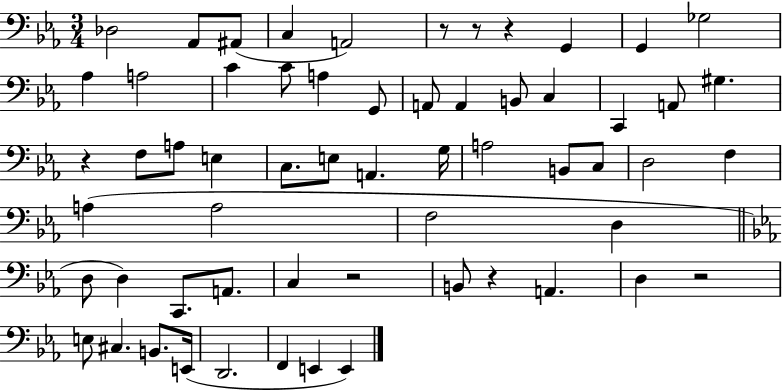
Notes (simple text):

Db3/h Ab2/e A#2/e C3/q A2/h R/e R/e R/q G2/q G2/q Gb3/h Ab3/q A3/h C4/q C4/e A3/q G2/e A2/e A2/q B2/e C3/q C2/q A2/e G#3/q. R/q F3/e A3/e E3/q C3/e. E3/e A2/q. G3/s A3/h B2/e C3/e D3/h F3/q A3/q A3/h F3/h D3/q D3/e D3/q C2/e. A2/e. C3/q R/h B2/e R/q A2/q. D3/q R/h E3/e C#3/q. B2/e. E2/s D2/h. F2/q E2/q E2/q